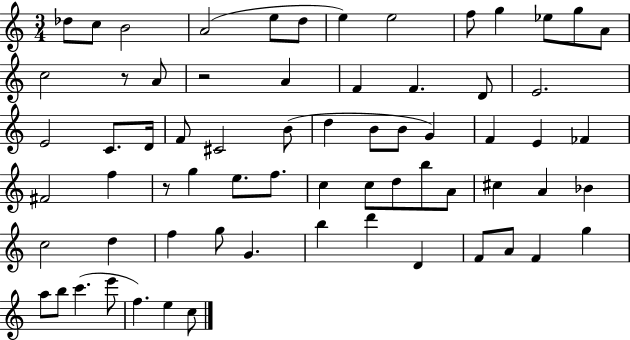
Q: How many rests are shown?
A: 3